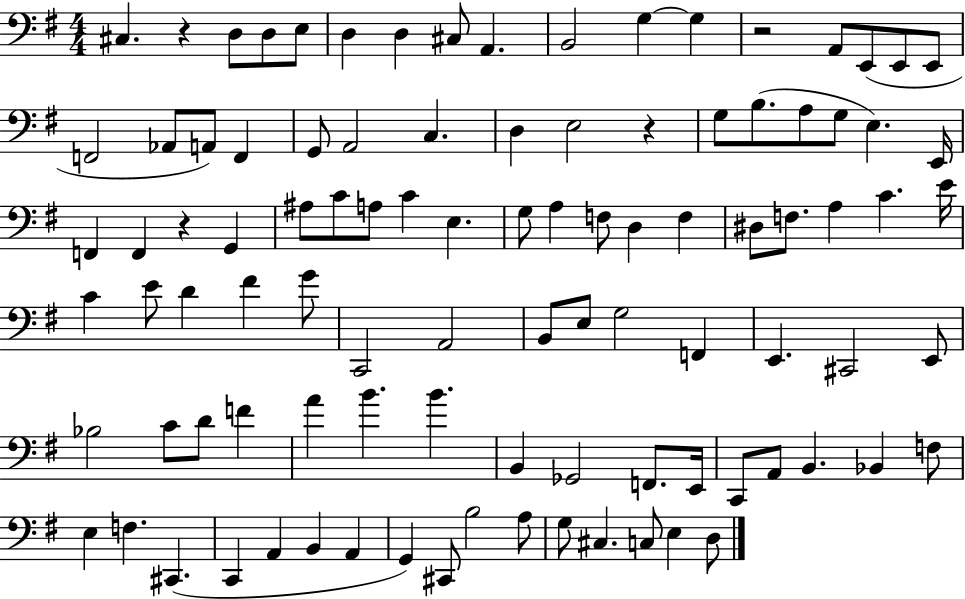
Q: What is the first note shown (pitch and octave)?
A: C#3